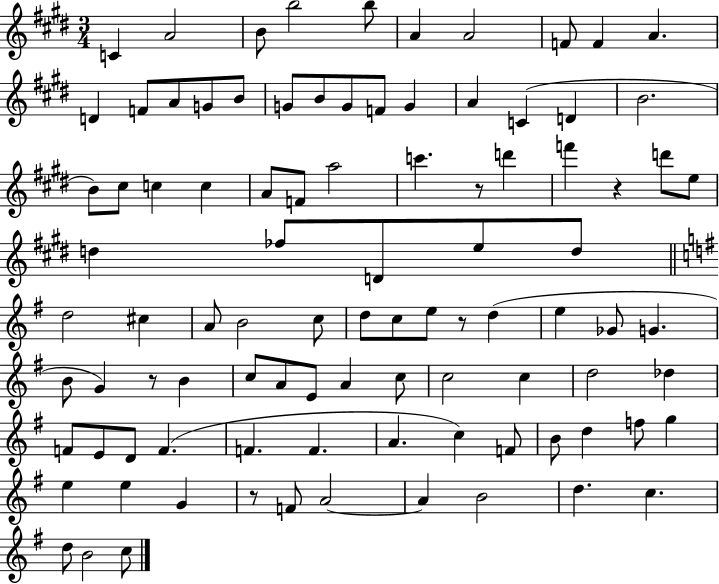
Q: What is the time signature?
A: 3/4